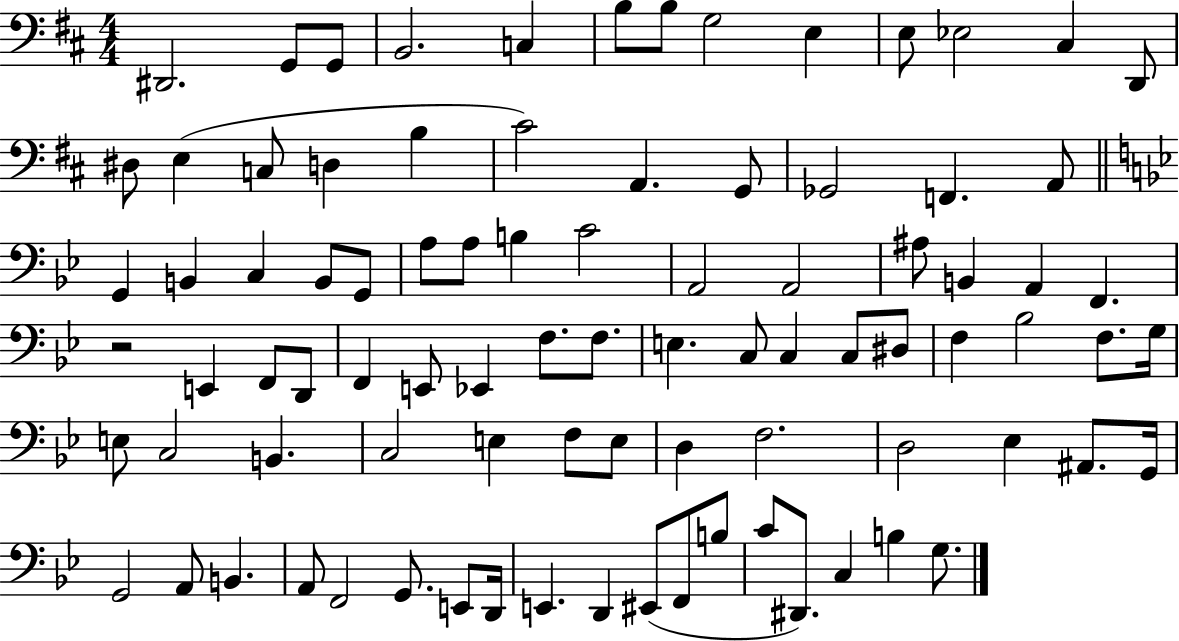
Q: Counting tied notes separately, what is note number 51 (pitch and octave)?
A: C3